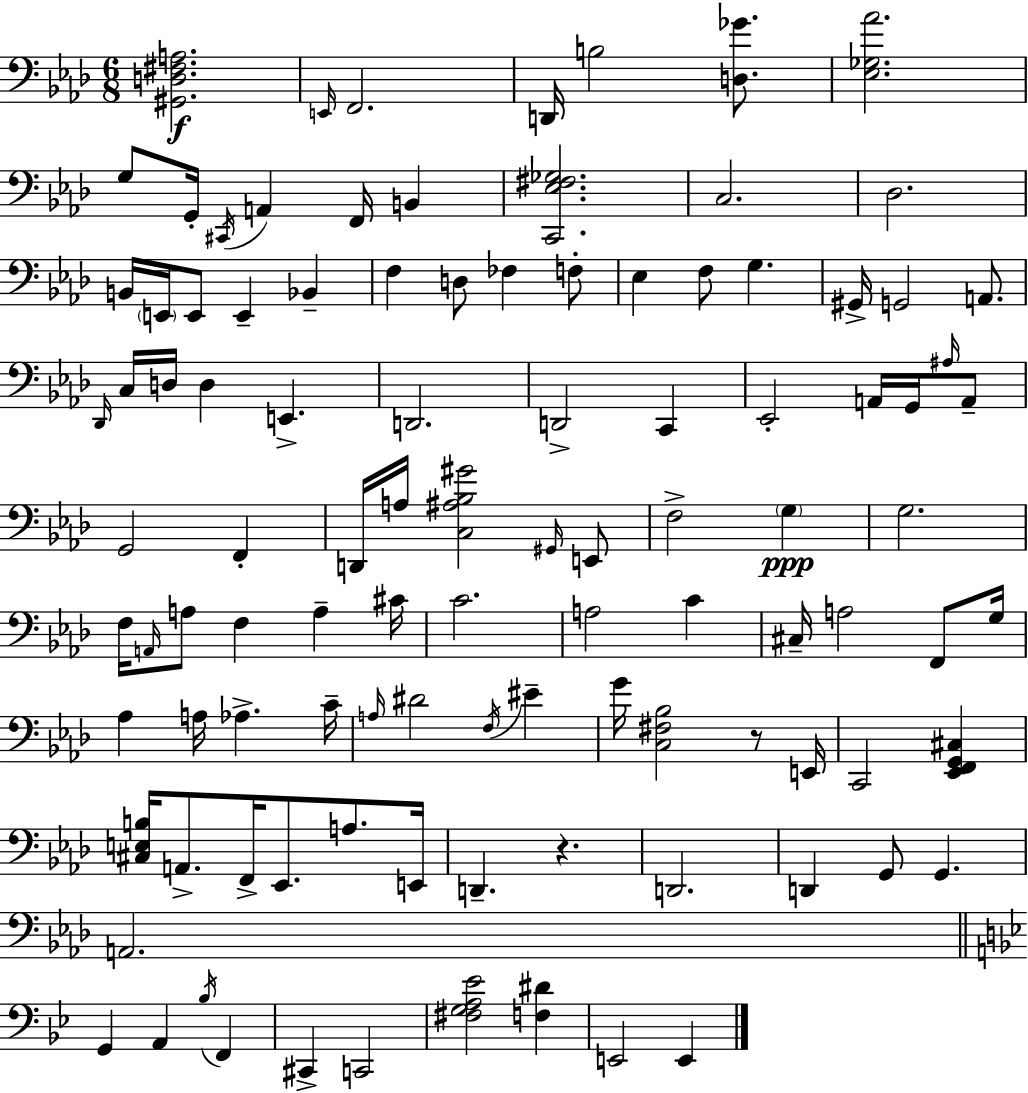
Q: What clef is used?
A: bass